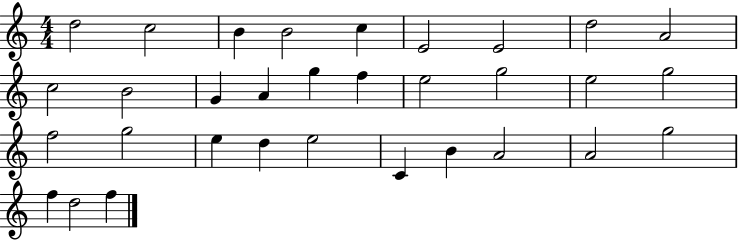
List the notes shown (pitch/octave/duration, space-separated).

D5/h C5/h B4/q B4/h C5/q E4/h E4/h D5/h A4/h C5/h B4/h G4/q A4/q G5/q F5/q E5/h G5/h E5/h G5/h F5/h G5/h E5/q D5/q E5/h C4/q B4/q A4/h A4/h G5/h F5/q D5/h F5/q